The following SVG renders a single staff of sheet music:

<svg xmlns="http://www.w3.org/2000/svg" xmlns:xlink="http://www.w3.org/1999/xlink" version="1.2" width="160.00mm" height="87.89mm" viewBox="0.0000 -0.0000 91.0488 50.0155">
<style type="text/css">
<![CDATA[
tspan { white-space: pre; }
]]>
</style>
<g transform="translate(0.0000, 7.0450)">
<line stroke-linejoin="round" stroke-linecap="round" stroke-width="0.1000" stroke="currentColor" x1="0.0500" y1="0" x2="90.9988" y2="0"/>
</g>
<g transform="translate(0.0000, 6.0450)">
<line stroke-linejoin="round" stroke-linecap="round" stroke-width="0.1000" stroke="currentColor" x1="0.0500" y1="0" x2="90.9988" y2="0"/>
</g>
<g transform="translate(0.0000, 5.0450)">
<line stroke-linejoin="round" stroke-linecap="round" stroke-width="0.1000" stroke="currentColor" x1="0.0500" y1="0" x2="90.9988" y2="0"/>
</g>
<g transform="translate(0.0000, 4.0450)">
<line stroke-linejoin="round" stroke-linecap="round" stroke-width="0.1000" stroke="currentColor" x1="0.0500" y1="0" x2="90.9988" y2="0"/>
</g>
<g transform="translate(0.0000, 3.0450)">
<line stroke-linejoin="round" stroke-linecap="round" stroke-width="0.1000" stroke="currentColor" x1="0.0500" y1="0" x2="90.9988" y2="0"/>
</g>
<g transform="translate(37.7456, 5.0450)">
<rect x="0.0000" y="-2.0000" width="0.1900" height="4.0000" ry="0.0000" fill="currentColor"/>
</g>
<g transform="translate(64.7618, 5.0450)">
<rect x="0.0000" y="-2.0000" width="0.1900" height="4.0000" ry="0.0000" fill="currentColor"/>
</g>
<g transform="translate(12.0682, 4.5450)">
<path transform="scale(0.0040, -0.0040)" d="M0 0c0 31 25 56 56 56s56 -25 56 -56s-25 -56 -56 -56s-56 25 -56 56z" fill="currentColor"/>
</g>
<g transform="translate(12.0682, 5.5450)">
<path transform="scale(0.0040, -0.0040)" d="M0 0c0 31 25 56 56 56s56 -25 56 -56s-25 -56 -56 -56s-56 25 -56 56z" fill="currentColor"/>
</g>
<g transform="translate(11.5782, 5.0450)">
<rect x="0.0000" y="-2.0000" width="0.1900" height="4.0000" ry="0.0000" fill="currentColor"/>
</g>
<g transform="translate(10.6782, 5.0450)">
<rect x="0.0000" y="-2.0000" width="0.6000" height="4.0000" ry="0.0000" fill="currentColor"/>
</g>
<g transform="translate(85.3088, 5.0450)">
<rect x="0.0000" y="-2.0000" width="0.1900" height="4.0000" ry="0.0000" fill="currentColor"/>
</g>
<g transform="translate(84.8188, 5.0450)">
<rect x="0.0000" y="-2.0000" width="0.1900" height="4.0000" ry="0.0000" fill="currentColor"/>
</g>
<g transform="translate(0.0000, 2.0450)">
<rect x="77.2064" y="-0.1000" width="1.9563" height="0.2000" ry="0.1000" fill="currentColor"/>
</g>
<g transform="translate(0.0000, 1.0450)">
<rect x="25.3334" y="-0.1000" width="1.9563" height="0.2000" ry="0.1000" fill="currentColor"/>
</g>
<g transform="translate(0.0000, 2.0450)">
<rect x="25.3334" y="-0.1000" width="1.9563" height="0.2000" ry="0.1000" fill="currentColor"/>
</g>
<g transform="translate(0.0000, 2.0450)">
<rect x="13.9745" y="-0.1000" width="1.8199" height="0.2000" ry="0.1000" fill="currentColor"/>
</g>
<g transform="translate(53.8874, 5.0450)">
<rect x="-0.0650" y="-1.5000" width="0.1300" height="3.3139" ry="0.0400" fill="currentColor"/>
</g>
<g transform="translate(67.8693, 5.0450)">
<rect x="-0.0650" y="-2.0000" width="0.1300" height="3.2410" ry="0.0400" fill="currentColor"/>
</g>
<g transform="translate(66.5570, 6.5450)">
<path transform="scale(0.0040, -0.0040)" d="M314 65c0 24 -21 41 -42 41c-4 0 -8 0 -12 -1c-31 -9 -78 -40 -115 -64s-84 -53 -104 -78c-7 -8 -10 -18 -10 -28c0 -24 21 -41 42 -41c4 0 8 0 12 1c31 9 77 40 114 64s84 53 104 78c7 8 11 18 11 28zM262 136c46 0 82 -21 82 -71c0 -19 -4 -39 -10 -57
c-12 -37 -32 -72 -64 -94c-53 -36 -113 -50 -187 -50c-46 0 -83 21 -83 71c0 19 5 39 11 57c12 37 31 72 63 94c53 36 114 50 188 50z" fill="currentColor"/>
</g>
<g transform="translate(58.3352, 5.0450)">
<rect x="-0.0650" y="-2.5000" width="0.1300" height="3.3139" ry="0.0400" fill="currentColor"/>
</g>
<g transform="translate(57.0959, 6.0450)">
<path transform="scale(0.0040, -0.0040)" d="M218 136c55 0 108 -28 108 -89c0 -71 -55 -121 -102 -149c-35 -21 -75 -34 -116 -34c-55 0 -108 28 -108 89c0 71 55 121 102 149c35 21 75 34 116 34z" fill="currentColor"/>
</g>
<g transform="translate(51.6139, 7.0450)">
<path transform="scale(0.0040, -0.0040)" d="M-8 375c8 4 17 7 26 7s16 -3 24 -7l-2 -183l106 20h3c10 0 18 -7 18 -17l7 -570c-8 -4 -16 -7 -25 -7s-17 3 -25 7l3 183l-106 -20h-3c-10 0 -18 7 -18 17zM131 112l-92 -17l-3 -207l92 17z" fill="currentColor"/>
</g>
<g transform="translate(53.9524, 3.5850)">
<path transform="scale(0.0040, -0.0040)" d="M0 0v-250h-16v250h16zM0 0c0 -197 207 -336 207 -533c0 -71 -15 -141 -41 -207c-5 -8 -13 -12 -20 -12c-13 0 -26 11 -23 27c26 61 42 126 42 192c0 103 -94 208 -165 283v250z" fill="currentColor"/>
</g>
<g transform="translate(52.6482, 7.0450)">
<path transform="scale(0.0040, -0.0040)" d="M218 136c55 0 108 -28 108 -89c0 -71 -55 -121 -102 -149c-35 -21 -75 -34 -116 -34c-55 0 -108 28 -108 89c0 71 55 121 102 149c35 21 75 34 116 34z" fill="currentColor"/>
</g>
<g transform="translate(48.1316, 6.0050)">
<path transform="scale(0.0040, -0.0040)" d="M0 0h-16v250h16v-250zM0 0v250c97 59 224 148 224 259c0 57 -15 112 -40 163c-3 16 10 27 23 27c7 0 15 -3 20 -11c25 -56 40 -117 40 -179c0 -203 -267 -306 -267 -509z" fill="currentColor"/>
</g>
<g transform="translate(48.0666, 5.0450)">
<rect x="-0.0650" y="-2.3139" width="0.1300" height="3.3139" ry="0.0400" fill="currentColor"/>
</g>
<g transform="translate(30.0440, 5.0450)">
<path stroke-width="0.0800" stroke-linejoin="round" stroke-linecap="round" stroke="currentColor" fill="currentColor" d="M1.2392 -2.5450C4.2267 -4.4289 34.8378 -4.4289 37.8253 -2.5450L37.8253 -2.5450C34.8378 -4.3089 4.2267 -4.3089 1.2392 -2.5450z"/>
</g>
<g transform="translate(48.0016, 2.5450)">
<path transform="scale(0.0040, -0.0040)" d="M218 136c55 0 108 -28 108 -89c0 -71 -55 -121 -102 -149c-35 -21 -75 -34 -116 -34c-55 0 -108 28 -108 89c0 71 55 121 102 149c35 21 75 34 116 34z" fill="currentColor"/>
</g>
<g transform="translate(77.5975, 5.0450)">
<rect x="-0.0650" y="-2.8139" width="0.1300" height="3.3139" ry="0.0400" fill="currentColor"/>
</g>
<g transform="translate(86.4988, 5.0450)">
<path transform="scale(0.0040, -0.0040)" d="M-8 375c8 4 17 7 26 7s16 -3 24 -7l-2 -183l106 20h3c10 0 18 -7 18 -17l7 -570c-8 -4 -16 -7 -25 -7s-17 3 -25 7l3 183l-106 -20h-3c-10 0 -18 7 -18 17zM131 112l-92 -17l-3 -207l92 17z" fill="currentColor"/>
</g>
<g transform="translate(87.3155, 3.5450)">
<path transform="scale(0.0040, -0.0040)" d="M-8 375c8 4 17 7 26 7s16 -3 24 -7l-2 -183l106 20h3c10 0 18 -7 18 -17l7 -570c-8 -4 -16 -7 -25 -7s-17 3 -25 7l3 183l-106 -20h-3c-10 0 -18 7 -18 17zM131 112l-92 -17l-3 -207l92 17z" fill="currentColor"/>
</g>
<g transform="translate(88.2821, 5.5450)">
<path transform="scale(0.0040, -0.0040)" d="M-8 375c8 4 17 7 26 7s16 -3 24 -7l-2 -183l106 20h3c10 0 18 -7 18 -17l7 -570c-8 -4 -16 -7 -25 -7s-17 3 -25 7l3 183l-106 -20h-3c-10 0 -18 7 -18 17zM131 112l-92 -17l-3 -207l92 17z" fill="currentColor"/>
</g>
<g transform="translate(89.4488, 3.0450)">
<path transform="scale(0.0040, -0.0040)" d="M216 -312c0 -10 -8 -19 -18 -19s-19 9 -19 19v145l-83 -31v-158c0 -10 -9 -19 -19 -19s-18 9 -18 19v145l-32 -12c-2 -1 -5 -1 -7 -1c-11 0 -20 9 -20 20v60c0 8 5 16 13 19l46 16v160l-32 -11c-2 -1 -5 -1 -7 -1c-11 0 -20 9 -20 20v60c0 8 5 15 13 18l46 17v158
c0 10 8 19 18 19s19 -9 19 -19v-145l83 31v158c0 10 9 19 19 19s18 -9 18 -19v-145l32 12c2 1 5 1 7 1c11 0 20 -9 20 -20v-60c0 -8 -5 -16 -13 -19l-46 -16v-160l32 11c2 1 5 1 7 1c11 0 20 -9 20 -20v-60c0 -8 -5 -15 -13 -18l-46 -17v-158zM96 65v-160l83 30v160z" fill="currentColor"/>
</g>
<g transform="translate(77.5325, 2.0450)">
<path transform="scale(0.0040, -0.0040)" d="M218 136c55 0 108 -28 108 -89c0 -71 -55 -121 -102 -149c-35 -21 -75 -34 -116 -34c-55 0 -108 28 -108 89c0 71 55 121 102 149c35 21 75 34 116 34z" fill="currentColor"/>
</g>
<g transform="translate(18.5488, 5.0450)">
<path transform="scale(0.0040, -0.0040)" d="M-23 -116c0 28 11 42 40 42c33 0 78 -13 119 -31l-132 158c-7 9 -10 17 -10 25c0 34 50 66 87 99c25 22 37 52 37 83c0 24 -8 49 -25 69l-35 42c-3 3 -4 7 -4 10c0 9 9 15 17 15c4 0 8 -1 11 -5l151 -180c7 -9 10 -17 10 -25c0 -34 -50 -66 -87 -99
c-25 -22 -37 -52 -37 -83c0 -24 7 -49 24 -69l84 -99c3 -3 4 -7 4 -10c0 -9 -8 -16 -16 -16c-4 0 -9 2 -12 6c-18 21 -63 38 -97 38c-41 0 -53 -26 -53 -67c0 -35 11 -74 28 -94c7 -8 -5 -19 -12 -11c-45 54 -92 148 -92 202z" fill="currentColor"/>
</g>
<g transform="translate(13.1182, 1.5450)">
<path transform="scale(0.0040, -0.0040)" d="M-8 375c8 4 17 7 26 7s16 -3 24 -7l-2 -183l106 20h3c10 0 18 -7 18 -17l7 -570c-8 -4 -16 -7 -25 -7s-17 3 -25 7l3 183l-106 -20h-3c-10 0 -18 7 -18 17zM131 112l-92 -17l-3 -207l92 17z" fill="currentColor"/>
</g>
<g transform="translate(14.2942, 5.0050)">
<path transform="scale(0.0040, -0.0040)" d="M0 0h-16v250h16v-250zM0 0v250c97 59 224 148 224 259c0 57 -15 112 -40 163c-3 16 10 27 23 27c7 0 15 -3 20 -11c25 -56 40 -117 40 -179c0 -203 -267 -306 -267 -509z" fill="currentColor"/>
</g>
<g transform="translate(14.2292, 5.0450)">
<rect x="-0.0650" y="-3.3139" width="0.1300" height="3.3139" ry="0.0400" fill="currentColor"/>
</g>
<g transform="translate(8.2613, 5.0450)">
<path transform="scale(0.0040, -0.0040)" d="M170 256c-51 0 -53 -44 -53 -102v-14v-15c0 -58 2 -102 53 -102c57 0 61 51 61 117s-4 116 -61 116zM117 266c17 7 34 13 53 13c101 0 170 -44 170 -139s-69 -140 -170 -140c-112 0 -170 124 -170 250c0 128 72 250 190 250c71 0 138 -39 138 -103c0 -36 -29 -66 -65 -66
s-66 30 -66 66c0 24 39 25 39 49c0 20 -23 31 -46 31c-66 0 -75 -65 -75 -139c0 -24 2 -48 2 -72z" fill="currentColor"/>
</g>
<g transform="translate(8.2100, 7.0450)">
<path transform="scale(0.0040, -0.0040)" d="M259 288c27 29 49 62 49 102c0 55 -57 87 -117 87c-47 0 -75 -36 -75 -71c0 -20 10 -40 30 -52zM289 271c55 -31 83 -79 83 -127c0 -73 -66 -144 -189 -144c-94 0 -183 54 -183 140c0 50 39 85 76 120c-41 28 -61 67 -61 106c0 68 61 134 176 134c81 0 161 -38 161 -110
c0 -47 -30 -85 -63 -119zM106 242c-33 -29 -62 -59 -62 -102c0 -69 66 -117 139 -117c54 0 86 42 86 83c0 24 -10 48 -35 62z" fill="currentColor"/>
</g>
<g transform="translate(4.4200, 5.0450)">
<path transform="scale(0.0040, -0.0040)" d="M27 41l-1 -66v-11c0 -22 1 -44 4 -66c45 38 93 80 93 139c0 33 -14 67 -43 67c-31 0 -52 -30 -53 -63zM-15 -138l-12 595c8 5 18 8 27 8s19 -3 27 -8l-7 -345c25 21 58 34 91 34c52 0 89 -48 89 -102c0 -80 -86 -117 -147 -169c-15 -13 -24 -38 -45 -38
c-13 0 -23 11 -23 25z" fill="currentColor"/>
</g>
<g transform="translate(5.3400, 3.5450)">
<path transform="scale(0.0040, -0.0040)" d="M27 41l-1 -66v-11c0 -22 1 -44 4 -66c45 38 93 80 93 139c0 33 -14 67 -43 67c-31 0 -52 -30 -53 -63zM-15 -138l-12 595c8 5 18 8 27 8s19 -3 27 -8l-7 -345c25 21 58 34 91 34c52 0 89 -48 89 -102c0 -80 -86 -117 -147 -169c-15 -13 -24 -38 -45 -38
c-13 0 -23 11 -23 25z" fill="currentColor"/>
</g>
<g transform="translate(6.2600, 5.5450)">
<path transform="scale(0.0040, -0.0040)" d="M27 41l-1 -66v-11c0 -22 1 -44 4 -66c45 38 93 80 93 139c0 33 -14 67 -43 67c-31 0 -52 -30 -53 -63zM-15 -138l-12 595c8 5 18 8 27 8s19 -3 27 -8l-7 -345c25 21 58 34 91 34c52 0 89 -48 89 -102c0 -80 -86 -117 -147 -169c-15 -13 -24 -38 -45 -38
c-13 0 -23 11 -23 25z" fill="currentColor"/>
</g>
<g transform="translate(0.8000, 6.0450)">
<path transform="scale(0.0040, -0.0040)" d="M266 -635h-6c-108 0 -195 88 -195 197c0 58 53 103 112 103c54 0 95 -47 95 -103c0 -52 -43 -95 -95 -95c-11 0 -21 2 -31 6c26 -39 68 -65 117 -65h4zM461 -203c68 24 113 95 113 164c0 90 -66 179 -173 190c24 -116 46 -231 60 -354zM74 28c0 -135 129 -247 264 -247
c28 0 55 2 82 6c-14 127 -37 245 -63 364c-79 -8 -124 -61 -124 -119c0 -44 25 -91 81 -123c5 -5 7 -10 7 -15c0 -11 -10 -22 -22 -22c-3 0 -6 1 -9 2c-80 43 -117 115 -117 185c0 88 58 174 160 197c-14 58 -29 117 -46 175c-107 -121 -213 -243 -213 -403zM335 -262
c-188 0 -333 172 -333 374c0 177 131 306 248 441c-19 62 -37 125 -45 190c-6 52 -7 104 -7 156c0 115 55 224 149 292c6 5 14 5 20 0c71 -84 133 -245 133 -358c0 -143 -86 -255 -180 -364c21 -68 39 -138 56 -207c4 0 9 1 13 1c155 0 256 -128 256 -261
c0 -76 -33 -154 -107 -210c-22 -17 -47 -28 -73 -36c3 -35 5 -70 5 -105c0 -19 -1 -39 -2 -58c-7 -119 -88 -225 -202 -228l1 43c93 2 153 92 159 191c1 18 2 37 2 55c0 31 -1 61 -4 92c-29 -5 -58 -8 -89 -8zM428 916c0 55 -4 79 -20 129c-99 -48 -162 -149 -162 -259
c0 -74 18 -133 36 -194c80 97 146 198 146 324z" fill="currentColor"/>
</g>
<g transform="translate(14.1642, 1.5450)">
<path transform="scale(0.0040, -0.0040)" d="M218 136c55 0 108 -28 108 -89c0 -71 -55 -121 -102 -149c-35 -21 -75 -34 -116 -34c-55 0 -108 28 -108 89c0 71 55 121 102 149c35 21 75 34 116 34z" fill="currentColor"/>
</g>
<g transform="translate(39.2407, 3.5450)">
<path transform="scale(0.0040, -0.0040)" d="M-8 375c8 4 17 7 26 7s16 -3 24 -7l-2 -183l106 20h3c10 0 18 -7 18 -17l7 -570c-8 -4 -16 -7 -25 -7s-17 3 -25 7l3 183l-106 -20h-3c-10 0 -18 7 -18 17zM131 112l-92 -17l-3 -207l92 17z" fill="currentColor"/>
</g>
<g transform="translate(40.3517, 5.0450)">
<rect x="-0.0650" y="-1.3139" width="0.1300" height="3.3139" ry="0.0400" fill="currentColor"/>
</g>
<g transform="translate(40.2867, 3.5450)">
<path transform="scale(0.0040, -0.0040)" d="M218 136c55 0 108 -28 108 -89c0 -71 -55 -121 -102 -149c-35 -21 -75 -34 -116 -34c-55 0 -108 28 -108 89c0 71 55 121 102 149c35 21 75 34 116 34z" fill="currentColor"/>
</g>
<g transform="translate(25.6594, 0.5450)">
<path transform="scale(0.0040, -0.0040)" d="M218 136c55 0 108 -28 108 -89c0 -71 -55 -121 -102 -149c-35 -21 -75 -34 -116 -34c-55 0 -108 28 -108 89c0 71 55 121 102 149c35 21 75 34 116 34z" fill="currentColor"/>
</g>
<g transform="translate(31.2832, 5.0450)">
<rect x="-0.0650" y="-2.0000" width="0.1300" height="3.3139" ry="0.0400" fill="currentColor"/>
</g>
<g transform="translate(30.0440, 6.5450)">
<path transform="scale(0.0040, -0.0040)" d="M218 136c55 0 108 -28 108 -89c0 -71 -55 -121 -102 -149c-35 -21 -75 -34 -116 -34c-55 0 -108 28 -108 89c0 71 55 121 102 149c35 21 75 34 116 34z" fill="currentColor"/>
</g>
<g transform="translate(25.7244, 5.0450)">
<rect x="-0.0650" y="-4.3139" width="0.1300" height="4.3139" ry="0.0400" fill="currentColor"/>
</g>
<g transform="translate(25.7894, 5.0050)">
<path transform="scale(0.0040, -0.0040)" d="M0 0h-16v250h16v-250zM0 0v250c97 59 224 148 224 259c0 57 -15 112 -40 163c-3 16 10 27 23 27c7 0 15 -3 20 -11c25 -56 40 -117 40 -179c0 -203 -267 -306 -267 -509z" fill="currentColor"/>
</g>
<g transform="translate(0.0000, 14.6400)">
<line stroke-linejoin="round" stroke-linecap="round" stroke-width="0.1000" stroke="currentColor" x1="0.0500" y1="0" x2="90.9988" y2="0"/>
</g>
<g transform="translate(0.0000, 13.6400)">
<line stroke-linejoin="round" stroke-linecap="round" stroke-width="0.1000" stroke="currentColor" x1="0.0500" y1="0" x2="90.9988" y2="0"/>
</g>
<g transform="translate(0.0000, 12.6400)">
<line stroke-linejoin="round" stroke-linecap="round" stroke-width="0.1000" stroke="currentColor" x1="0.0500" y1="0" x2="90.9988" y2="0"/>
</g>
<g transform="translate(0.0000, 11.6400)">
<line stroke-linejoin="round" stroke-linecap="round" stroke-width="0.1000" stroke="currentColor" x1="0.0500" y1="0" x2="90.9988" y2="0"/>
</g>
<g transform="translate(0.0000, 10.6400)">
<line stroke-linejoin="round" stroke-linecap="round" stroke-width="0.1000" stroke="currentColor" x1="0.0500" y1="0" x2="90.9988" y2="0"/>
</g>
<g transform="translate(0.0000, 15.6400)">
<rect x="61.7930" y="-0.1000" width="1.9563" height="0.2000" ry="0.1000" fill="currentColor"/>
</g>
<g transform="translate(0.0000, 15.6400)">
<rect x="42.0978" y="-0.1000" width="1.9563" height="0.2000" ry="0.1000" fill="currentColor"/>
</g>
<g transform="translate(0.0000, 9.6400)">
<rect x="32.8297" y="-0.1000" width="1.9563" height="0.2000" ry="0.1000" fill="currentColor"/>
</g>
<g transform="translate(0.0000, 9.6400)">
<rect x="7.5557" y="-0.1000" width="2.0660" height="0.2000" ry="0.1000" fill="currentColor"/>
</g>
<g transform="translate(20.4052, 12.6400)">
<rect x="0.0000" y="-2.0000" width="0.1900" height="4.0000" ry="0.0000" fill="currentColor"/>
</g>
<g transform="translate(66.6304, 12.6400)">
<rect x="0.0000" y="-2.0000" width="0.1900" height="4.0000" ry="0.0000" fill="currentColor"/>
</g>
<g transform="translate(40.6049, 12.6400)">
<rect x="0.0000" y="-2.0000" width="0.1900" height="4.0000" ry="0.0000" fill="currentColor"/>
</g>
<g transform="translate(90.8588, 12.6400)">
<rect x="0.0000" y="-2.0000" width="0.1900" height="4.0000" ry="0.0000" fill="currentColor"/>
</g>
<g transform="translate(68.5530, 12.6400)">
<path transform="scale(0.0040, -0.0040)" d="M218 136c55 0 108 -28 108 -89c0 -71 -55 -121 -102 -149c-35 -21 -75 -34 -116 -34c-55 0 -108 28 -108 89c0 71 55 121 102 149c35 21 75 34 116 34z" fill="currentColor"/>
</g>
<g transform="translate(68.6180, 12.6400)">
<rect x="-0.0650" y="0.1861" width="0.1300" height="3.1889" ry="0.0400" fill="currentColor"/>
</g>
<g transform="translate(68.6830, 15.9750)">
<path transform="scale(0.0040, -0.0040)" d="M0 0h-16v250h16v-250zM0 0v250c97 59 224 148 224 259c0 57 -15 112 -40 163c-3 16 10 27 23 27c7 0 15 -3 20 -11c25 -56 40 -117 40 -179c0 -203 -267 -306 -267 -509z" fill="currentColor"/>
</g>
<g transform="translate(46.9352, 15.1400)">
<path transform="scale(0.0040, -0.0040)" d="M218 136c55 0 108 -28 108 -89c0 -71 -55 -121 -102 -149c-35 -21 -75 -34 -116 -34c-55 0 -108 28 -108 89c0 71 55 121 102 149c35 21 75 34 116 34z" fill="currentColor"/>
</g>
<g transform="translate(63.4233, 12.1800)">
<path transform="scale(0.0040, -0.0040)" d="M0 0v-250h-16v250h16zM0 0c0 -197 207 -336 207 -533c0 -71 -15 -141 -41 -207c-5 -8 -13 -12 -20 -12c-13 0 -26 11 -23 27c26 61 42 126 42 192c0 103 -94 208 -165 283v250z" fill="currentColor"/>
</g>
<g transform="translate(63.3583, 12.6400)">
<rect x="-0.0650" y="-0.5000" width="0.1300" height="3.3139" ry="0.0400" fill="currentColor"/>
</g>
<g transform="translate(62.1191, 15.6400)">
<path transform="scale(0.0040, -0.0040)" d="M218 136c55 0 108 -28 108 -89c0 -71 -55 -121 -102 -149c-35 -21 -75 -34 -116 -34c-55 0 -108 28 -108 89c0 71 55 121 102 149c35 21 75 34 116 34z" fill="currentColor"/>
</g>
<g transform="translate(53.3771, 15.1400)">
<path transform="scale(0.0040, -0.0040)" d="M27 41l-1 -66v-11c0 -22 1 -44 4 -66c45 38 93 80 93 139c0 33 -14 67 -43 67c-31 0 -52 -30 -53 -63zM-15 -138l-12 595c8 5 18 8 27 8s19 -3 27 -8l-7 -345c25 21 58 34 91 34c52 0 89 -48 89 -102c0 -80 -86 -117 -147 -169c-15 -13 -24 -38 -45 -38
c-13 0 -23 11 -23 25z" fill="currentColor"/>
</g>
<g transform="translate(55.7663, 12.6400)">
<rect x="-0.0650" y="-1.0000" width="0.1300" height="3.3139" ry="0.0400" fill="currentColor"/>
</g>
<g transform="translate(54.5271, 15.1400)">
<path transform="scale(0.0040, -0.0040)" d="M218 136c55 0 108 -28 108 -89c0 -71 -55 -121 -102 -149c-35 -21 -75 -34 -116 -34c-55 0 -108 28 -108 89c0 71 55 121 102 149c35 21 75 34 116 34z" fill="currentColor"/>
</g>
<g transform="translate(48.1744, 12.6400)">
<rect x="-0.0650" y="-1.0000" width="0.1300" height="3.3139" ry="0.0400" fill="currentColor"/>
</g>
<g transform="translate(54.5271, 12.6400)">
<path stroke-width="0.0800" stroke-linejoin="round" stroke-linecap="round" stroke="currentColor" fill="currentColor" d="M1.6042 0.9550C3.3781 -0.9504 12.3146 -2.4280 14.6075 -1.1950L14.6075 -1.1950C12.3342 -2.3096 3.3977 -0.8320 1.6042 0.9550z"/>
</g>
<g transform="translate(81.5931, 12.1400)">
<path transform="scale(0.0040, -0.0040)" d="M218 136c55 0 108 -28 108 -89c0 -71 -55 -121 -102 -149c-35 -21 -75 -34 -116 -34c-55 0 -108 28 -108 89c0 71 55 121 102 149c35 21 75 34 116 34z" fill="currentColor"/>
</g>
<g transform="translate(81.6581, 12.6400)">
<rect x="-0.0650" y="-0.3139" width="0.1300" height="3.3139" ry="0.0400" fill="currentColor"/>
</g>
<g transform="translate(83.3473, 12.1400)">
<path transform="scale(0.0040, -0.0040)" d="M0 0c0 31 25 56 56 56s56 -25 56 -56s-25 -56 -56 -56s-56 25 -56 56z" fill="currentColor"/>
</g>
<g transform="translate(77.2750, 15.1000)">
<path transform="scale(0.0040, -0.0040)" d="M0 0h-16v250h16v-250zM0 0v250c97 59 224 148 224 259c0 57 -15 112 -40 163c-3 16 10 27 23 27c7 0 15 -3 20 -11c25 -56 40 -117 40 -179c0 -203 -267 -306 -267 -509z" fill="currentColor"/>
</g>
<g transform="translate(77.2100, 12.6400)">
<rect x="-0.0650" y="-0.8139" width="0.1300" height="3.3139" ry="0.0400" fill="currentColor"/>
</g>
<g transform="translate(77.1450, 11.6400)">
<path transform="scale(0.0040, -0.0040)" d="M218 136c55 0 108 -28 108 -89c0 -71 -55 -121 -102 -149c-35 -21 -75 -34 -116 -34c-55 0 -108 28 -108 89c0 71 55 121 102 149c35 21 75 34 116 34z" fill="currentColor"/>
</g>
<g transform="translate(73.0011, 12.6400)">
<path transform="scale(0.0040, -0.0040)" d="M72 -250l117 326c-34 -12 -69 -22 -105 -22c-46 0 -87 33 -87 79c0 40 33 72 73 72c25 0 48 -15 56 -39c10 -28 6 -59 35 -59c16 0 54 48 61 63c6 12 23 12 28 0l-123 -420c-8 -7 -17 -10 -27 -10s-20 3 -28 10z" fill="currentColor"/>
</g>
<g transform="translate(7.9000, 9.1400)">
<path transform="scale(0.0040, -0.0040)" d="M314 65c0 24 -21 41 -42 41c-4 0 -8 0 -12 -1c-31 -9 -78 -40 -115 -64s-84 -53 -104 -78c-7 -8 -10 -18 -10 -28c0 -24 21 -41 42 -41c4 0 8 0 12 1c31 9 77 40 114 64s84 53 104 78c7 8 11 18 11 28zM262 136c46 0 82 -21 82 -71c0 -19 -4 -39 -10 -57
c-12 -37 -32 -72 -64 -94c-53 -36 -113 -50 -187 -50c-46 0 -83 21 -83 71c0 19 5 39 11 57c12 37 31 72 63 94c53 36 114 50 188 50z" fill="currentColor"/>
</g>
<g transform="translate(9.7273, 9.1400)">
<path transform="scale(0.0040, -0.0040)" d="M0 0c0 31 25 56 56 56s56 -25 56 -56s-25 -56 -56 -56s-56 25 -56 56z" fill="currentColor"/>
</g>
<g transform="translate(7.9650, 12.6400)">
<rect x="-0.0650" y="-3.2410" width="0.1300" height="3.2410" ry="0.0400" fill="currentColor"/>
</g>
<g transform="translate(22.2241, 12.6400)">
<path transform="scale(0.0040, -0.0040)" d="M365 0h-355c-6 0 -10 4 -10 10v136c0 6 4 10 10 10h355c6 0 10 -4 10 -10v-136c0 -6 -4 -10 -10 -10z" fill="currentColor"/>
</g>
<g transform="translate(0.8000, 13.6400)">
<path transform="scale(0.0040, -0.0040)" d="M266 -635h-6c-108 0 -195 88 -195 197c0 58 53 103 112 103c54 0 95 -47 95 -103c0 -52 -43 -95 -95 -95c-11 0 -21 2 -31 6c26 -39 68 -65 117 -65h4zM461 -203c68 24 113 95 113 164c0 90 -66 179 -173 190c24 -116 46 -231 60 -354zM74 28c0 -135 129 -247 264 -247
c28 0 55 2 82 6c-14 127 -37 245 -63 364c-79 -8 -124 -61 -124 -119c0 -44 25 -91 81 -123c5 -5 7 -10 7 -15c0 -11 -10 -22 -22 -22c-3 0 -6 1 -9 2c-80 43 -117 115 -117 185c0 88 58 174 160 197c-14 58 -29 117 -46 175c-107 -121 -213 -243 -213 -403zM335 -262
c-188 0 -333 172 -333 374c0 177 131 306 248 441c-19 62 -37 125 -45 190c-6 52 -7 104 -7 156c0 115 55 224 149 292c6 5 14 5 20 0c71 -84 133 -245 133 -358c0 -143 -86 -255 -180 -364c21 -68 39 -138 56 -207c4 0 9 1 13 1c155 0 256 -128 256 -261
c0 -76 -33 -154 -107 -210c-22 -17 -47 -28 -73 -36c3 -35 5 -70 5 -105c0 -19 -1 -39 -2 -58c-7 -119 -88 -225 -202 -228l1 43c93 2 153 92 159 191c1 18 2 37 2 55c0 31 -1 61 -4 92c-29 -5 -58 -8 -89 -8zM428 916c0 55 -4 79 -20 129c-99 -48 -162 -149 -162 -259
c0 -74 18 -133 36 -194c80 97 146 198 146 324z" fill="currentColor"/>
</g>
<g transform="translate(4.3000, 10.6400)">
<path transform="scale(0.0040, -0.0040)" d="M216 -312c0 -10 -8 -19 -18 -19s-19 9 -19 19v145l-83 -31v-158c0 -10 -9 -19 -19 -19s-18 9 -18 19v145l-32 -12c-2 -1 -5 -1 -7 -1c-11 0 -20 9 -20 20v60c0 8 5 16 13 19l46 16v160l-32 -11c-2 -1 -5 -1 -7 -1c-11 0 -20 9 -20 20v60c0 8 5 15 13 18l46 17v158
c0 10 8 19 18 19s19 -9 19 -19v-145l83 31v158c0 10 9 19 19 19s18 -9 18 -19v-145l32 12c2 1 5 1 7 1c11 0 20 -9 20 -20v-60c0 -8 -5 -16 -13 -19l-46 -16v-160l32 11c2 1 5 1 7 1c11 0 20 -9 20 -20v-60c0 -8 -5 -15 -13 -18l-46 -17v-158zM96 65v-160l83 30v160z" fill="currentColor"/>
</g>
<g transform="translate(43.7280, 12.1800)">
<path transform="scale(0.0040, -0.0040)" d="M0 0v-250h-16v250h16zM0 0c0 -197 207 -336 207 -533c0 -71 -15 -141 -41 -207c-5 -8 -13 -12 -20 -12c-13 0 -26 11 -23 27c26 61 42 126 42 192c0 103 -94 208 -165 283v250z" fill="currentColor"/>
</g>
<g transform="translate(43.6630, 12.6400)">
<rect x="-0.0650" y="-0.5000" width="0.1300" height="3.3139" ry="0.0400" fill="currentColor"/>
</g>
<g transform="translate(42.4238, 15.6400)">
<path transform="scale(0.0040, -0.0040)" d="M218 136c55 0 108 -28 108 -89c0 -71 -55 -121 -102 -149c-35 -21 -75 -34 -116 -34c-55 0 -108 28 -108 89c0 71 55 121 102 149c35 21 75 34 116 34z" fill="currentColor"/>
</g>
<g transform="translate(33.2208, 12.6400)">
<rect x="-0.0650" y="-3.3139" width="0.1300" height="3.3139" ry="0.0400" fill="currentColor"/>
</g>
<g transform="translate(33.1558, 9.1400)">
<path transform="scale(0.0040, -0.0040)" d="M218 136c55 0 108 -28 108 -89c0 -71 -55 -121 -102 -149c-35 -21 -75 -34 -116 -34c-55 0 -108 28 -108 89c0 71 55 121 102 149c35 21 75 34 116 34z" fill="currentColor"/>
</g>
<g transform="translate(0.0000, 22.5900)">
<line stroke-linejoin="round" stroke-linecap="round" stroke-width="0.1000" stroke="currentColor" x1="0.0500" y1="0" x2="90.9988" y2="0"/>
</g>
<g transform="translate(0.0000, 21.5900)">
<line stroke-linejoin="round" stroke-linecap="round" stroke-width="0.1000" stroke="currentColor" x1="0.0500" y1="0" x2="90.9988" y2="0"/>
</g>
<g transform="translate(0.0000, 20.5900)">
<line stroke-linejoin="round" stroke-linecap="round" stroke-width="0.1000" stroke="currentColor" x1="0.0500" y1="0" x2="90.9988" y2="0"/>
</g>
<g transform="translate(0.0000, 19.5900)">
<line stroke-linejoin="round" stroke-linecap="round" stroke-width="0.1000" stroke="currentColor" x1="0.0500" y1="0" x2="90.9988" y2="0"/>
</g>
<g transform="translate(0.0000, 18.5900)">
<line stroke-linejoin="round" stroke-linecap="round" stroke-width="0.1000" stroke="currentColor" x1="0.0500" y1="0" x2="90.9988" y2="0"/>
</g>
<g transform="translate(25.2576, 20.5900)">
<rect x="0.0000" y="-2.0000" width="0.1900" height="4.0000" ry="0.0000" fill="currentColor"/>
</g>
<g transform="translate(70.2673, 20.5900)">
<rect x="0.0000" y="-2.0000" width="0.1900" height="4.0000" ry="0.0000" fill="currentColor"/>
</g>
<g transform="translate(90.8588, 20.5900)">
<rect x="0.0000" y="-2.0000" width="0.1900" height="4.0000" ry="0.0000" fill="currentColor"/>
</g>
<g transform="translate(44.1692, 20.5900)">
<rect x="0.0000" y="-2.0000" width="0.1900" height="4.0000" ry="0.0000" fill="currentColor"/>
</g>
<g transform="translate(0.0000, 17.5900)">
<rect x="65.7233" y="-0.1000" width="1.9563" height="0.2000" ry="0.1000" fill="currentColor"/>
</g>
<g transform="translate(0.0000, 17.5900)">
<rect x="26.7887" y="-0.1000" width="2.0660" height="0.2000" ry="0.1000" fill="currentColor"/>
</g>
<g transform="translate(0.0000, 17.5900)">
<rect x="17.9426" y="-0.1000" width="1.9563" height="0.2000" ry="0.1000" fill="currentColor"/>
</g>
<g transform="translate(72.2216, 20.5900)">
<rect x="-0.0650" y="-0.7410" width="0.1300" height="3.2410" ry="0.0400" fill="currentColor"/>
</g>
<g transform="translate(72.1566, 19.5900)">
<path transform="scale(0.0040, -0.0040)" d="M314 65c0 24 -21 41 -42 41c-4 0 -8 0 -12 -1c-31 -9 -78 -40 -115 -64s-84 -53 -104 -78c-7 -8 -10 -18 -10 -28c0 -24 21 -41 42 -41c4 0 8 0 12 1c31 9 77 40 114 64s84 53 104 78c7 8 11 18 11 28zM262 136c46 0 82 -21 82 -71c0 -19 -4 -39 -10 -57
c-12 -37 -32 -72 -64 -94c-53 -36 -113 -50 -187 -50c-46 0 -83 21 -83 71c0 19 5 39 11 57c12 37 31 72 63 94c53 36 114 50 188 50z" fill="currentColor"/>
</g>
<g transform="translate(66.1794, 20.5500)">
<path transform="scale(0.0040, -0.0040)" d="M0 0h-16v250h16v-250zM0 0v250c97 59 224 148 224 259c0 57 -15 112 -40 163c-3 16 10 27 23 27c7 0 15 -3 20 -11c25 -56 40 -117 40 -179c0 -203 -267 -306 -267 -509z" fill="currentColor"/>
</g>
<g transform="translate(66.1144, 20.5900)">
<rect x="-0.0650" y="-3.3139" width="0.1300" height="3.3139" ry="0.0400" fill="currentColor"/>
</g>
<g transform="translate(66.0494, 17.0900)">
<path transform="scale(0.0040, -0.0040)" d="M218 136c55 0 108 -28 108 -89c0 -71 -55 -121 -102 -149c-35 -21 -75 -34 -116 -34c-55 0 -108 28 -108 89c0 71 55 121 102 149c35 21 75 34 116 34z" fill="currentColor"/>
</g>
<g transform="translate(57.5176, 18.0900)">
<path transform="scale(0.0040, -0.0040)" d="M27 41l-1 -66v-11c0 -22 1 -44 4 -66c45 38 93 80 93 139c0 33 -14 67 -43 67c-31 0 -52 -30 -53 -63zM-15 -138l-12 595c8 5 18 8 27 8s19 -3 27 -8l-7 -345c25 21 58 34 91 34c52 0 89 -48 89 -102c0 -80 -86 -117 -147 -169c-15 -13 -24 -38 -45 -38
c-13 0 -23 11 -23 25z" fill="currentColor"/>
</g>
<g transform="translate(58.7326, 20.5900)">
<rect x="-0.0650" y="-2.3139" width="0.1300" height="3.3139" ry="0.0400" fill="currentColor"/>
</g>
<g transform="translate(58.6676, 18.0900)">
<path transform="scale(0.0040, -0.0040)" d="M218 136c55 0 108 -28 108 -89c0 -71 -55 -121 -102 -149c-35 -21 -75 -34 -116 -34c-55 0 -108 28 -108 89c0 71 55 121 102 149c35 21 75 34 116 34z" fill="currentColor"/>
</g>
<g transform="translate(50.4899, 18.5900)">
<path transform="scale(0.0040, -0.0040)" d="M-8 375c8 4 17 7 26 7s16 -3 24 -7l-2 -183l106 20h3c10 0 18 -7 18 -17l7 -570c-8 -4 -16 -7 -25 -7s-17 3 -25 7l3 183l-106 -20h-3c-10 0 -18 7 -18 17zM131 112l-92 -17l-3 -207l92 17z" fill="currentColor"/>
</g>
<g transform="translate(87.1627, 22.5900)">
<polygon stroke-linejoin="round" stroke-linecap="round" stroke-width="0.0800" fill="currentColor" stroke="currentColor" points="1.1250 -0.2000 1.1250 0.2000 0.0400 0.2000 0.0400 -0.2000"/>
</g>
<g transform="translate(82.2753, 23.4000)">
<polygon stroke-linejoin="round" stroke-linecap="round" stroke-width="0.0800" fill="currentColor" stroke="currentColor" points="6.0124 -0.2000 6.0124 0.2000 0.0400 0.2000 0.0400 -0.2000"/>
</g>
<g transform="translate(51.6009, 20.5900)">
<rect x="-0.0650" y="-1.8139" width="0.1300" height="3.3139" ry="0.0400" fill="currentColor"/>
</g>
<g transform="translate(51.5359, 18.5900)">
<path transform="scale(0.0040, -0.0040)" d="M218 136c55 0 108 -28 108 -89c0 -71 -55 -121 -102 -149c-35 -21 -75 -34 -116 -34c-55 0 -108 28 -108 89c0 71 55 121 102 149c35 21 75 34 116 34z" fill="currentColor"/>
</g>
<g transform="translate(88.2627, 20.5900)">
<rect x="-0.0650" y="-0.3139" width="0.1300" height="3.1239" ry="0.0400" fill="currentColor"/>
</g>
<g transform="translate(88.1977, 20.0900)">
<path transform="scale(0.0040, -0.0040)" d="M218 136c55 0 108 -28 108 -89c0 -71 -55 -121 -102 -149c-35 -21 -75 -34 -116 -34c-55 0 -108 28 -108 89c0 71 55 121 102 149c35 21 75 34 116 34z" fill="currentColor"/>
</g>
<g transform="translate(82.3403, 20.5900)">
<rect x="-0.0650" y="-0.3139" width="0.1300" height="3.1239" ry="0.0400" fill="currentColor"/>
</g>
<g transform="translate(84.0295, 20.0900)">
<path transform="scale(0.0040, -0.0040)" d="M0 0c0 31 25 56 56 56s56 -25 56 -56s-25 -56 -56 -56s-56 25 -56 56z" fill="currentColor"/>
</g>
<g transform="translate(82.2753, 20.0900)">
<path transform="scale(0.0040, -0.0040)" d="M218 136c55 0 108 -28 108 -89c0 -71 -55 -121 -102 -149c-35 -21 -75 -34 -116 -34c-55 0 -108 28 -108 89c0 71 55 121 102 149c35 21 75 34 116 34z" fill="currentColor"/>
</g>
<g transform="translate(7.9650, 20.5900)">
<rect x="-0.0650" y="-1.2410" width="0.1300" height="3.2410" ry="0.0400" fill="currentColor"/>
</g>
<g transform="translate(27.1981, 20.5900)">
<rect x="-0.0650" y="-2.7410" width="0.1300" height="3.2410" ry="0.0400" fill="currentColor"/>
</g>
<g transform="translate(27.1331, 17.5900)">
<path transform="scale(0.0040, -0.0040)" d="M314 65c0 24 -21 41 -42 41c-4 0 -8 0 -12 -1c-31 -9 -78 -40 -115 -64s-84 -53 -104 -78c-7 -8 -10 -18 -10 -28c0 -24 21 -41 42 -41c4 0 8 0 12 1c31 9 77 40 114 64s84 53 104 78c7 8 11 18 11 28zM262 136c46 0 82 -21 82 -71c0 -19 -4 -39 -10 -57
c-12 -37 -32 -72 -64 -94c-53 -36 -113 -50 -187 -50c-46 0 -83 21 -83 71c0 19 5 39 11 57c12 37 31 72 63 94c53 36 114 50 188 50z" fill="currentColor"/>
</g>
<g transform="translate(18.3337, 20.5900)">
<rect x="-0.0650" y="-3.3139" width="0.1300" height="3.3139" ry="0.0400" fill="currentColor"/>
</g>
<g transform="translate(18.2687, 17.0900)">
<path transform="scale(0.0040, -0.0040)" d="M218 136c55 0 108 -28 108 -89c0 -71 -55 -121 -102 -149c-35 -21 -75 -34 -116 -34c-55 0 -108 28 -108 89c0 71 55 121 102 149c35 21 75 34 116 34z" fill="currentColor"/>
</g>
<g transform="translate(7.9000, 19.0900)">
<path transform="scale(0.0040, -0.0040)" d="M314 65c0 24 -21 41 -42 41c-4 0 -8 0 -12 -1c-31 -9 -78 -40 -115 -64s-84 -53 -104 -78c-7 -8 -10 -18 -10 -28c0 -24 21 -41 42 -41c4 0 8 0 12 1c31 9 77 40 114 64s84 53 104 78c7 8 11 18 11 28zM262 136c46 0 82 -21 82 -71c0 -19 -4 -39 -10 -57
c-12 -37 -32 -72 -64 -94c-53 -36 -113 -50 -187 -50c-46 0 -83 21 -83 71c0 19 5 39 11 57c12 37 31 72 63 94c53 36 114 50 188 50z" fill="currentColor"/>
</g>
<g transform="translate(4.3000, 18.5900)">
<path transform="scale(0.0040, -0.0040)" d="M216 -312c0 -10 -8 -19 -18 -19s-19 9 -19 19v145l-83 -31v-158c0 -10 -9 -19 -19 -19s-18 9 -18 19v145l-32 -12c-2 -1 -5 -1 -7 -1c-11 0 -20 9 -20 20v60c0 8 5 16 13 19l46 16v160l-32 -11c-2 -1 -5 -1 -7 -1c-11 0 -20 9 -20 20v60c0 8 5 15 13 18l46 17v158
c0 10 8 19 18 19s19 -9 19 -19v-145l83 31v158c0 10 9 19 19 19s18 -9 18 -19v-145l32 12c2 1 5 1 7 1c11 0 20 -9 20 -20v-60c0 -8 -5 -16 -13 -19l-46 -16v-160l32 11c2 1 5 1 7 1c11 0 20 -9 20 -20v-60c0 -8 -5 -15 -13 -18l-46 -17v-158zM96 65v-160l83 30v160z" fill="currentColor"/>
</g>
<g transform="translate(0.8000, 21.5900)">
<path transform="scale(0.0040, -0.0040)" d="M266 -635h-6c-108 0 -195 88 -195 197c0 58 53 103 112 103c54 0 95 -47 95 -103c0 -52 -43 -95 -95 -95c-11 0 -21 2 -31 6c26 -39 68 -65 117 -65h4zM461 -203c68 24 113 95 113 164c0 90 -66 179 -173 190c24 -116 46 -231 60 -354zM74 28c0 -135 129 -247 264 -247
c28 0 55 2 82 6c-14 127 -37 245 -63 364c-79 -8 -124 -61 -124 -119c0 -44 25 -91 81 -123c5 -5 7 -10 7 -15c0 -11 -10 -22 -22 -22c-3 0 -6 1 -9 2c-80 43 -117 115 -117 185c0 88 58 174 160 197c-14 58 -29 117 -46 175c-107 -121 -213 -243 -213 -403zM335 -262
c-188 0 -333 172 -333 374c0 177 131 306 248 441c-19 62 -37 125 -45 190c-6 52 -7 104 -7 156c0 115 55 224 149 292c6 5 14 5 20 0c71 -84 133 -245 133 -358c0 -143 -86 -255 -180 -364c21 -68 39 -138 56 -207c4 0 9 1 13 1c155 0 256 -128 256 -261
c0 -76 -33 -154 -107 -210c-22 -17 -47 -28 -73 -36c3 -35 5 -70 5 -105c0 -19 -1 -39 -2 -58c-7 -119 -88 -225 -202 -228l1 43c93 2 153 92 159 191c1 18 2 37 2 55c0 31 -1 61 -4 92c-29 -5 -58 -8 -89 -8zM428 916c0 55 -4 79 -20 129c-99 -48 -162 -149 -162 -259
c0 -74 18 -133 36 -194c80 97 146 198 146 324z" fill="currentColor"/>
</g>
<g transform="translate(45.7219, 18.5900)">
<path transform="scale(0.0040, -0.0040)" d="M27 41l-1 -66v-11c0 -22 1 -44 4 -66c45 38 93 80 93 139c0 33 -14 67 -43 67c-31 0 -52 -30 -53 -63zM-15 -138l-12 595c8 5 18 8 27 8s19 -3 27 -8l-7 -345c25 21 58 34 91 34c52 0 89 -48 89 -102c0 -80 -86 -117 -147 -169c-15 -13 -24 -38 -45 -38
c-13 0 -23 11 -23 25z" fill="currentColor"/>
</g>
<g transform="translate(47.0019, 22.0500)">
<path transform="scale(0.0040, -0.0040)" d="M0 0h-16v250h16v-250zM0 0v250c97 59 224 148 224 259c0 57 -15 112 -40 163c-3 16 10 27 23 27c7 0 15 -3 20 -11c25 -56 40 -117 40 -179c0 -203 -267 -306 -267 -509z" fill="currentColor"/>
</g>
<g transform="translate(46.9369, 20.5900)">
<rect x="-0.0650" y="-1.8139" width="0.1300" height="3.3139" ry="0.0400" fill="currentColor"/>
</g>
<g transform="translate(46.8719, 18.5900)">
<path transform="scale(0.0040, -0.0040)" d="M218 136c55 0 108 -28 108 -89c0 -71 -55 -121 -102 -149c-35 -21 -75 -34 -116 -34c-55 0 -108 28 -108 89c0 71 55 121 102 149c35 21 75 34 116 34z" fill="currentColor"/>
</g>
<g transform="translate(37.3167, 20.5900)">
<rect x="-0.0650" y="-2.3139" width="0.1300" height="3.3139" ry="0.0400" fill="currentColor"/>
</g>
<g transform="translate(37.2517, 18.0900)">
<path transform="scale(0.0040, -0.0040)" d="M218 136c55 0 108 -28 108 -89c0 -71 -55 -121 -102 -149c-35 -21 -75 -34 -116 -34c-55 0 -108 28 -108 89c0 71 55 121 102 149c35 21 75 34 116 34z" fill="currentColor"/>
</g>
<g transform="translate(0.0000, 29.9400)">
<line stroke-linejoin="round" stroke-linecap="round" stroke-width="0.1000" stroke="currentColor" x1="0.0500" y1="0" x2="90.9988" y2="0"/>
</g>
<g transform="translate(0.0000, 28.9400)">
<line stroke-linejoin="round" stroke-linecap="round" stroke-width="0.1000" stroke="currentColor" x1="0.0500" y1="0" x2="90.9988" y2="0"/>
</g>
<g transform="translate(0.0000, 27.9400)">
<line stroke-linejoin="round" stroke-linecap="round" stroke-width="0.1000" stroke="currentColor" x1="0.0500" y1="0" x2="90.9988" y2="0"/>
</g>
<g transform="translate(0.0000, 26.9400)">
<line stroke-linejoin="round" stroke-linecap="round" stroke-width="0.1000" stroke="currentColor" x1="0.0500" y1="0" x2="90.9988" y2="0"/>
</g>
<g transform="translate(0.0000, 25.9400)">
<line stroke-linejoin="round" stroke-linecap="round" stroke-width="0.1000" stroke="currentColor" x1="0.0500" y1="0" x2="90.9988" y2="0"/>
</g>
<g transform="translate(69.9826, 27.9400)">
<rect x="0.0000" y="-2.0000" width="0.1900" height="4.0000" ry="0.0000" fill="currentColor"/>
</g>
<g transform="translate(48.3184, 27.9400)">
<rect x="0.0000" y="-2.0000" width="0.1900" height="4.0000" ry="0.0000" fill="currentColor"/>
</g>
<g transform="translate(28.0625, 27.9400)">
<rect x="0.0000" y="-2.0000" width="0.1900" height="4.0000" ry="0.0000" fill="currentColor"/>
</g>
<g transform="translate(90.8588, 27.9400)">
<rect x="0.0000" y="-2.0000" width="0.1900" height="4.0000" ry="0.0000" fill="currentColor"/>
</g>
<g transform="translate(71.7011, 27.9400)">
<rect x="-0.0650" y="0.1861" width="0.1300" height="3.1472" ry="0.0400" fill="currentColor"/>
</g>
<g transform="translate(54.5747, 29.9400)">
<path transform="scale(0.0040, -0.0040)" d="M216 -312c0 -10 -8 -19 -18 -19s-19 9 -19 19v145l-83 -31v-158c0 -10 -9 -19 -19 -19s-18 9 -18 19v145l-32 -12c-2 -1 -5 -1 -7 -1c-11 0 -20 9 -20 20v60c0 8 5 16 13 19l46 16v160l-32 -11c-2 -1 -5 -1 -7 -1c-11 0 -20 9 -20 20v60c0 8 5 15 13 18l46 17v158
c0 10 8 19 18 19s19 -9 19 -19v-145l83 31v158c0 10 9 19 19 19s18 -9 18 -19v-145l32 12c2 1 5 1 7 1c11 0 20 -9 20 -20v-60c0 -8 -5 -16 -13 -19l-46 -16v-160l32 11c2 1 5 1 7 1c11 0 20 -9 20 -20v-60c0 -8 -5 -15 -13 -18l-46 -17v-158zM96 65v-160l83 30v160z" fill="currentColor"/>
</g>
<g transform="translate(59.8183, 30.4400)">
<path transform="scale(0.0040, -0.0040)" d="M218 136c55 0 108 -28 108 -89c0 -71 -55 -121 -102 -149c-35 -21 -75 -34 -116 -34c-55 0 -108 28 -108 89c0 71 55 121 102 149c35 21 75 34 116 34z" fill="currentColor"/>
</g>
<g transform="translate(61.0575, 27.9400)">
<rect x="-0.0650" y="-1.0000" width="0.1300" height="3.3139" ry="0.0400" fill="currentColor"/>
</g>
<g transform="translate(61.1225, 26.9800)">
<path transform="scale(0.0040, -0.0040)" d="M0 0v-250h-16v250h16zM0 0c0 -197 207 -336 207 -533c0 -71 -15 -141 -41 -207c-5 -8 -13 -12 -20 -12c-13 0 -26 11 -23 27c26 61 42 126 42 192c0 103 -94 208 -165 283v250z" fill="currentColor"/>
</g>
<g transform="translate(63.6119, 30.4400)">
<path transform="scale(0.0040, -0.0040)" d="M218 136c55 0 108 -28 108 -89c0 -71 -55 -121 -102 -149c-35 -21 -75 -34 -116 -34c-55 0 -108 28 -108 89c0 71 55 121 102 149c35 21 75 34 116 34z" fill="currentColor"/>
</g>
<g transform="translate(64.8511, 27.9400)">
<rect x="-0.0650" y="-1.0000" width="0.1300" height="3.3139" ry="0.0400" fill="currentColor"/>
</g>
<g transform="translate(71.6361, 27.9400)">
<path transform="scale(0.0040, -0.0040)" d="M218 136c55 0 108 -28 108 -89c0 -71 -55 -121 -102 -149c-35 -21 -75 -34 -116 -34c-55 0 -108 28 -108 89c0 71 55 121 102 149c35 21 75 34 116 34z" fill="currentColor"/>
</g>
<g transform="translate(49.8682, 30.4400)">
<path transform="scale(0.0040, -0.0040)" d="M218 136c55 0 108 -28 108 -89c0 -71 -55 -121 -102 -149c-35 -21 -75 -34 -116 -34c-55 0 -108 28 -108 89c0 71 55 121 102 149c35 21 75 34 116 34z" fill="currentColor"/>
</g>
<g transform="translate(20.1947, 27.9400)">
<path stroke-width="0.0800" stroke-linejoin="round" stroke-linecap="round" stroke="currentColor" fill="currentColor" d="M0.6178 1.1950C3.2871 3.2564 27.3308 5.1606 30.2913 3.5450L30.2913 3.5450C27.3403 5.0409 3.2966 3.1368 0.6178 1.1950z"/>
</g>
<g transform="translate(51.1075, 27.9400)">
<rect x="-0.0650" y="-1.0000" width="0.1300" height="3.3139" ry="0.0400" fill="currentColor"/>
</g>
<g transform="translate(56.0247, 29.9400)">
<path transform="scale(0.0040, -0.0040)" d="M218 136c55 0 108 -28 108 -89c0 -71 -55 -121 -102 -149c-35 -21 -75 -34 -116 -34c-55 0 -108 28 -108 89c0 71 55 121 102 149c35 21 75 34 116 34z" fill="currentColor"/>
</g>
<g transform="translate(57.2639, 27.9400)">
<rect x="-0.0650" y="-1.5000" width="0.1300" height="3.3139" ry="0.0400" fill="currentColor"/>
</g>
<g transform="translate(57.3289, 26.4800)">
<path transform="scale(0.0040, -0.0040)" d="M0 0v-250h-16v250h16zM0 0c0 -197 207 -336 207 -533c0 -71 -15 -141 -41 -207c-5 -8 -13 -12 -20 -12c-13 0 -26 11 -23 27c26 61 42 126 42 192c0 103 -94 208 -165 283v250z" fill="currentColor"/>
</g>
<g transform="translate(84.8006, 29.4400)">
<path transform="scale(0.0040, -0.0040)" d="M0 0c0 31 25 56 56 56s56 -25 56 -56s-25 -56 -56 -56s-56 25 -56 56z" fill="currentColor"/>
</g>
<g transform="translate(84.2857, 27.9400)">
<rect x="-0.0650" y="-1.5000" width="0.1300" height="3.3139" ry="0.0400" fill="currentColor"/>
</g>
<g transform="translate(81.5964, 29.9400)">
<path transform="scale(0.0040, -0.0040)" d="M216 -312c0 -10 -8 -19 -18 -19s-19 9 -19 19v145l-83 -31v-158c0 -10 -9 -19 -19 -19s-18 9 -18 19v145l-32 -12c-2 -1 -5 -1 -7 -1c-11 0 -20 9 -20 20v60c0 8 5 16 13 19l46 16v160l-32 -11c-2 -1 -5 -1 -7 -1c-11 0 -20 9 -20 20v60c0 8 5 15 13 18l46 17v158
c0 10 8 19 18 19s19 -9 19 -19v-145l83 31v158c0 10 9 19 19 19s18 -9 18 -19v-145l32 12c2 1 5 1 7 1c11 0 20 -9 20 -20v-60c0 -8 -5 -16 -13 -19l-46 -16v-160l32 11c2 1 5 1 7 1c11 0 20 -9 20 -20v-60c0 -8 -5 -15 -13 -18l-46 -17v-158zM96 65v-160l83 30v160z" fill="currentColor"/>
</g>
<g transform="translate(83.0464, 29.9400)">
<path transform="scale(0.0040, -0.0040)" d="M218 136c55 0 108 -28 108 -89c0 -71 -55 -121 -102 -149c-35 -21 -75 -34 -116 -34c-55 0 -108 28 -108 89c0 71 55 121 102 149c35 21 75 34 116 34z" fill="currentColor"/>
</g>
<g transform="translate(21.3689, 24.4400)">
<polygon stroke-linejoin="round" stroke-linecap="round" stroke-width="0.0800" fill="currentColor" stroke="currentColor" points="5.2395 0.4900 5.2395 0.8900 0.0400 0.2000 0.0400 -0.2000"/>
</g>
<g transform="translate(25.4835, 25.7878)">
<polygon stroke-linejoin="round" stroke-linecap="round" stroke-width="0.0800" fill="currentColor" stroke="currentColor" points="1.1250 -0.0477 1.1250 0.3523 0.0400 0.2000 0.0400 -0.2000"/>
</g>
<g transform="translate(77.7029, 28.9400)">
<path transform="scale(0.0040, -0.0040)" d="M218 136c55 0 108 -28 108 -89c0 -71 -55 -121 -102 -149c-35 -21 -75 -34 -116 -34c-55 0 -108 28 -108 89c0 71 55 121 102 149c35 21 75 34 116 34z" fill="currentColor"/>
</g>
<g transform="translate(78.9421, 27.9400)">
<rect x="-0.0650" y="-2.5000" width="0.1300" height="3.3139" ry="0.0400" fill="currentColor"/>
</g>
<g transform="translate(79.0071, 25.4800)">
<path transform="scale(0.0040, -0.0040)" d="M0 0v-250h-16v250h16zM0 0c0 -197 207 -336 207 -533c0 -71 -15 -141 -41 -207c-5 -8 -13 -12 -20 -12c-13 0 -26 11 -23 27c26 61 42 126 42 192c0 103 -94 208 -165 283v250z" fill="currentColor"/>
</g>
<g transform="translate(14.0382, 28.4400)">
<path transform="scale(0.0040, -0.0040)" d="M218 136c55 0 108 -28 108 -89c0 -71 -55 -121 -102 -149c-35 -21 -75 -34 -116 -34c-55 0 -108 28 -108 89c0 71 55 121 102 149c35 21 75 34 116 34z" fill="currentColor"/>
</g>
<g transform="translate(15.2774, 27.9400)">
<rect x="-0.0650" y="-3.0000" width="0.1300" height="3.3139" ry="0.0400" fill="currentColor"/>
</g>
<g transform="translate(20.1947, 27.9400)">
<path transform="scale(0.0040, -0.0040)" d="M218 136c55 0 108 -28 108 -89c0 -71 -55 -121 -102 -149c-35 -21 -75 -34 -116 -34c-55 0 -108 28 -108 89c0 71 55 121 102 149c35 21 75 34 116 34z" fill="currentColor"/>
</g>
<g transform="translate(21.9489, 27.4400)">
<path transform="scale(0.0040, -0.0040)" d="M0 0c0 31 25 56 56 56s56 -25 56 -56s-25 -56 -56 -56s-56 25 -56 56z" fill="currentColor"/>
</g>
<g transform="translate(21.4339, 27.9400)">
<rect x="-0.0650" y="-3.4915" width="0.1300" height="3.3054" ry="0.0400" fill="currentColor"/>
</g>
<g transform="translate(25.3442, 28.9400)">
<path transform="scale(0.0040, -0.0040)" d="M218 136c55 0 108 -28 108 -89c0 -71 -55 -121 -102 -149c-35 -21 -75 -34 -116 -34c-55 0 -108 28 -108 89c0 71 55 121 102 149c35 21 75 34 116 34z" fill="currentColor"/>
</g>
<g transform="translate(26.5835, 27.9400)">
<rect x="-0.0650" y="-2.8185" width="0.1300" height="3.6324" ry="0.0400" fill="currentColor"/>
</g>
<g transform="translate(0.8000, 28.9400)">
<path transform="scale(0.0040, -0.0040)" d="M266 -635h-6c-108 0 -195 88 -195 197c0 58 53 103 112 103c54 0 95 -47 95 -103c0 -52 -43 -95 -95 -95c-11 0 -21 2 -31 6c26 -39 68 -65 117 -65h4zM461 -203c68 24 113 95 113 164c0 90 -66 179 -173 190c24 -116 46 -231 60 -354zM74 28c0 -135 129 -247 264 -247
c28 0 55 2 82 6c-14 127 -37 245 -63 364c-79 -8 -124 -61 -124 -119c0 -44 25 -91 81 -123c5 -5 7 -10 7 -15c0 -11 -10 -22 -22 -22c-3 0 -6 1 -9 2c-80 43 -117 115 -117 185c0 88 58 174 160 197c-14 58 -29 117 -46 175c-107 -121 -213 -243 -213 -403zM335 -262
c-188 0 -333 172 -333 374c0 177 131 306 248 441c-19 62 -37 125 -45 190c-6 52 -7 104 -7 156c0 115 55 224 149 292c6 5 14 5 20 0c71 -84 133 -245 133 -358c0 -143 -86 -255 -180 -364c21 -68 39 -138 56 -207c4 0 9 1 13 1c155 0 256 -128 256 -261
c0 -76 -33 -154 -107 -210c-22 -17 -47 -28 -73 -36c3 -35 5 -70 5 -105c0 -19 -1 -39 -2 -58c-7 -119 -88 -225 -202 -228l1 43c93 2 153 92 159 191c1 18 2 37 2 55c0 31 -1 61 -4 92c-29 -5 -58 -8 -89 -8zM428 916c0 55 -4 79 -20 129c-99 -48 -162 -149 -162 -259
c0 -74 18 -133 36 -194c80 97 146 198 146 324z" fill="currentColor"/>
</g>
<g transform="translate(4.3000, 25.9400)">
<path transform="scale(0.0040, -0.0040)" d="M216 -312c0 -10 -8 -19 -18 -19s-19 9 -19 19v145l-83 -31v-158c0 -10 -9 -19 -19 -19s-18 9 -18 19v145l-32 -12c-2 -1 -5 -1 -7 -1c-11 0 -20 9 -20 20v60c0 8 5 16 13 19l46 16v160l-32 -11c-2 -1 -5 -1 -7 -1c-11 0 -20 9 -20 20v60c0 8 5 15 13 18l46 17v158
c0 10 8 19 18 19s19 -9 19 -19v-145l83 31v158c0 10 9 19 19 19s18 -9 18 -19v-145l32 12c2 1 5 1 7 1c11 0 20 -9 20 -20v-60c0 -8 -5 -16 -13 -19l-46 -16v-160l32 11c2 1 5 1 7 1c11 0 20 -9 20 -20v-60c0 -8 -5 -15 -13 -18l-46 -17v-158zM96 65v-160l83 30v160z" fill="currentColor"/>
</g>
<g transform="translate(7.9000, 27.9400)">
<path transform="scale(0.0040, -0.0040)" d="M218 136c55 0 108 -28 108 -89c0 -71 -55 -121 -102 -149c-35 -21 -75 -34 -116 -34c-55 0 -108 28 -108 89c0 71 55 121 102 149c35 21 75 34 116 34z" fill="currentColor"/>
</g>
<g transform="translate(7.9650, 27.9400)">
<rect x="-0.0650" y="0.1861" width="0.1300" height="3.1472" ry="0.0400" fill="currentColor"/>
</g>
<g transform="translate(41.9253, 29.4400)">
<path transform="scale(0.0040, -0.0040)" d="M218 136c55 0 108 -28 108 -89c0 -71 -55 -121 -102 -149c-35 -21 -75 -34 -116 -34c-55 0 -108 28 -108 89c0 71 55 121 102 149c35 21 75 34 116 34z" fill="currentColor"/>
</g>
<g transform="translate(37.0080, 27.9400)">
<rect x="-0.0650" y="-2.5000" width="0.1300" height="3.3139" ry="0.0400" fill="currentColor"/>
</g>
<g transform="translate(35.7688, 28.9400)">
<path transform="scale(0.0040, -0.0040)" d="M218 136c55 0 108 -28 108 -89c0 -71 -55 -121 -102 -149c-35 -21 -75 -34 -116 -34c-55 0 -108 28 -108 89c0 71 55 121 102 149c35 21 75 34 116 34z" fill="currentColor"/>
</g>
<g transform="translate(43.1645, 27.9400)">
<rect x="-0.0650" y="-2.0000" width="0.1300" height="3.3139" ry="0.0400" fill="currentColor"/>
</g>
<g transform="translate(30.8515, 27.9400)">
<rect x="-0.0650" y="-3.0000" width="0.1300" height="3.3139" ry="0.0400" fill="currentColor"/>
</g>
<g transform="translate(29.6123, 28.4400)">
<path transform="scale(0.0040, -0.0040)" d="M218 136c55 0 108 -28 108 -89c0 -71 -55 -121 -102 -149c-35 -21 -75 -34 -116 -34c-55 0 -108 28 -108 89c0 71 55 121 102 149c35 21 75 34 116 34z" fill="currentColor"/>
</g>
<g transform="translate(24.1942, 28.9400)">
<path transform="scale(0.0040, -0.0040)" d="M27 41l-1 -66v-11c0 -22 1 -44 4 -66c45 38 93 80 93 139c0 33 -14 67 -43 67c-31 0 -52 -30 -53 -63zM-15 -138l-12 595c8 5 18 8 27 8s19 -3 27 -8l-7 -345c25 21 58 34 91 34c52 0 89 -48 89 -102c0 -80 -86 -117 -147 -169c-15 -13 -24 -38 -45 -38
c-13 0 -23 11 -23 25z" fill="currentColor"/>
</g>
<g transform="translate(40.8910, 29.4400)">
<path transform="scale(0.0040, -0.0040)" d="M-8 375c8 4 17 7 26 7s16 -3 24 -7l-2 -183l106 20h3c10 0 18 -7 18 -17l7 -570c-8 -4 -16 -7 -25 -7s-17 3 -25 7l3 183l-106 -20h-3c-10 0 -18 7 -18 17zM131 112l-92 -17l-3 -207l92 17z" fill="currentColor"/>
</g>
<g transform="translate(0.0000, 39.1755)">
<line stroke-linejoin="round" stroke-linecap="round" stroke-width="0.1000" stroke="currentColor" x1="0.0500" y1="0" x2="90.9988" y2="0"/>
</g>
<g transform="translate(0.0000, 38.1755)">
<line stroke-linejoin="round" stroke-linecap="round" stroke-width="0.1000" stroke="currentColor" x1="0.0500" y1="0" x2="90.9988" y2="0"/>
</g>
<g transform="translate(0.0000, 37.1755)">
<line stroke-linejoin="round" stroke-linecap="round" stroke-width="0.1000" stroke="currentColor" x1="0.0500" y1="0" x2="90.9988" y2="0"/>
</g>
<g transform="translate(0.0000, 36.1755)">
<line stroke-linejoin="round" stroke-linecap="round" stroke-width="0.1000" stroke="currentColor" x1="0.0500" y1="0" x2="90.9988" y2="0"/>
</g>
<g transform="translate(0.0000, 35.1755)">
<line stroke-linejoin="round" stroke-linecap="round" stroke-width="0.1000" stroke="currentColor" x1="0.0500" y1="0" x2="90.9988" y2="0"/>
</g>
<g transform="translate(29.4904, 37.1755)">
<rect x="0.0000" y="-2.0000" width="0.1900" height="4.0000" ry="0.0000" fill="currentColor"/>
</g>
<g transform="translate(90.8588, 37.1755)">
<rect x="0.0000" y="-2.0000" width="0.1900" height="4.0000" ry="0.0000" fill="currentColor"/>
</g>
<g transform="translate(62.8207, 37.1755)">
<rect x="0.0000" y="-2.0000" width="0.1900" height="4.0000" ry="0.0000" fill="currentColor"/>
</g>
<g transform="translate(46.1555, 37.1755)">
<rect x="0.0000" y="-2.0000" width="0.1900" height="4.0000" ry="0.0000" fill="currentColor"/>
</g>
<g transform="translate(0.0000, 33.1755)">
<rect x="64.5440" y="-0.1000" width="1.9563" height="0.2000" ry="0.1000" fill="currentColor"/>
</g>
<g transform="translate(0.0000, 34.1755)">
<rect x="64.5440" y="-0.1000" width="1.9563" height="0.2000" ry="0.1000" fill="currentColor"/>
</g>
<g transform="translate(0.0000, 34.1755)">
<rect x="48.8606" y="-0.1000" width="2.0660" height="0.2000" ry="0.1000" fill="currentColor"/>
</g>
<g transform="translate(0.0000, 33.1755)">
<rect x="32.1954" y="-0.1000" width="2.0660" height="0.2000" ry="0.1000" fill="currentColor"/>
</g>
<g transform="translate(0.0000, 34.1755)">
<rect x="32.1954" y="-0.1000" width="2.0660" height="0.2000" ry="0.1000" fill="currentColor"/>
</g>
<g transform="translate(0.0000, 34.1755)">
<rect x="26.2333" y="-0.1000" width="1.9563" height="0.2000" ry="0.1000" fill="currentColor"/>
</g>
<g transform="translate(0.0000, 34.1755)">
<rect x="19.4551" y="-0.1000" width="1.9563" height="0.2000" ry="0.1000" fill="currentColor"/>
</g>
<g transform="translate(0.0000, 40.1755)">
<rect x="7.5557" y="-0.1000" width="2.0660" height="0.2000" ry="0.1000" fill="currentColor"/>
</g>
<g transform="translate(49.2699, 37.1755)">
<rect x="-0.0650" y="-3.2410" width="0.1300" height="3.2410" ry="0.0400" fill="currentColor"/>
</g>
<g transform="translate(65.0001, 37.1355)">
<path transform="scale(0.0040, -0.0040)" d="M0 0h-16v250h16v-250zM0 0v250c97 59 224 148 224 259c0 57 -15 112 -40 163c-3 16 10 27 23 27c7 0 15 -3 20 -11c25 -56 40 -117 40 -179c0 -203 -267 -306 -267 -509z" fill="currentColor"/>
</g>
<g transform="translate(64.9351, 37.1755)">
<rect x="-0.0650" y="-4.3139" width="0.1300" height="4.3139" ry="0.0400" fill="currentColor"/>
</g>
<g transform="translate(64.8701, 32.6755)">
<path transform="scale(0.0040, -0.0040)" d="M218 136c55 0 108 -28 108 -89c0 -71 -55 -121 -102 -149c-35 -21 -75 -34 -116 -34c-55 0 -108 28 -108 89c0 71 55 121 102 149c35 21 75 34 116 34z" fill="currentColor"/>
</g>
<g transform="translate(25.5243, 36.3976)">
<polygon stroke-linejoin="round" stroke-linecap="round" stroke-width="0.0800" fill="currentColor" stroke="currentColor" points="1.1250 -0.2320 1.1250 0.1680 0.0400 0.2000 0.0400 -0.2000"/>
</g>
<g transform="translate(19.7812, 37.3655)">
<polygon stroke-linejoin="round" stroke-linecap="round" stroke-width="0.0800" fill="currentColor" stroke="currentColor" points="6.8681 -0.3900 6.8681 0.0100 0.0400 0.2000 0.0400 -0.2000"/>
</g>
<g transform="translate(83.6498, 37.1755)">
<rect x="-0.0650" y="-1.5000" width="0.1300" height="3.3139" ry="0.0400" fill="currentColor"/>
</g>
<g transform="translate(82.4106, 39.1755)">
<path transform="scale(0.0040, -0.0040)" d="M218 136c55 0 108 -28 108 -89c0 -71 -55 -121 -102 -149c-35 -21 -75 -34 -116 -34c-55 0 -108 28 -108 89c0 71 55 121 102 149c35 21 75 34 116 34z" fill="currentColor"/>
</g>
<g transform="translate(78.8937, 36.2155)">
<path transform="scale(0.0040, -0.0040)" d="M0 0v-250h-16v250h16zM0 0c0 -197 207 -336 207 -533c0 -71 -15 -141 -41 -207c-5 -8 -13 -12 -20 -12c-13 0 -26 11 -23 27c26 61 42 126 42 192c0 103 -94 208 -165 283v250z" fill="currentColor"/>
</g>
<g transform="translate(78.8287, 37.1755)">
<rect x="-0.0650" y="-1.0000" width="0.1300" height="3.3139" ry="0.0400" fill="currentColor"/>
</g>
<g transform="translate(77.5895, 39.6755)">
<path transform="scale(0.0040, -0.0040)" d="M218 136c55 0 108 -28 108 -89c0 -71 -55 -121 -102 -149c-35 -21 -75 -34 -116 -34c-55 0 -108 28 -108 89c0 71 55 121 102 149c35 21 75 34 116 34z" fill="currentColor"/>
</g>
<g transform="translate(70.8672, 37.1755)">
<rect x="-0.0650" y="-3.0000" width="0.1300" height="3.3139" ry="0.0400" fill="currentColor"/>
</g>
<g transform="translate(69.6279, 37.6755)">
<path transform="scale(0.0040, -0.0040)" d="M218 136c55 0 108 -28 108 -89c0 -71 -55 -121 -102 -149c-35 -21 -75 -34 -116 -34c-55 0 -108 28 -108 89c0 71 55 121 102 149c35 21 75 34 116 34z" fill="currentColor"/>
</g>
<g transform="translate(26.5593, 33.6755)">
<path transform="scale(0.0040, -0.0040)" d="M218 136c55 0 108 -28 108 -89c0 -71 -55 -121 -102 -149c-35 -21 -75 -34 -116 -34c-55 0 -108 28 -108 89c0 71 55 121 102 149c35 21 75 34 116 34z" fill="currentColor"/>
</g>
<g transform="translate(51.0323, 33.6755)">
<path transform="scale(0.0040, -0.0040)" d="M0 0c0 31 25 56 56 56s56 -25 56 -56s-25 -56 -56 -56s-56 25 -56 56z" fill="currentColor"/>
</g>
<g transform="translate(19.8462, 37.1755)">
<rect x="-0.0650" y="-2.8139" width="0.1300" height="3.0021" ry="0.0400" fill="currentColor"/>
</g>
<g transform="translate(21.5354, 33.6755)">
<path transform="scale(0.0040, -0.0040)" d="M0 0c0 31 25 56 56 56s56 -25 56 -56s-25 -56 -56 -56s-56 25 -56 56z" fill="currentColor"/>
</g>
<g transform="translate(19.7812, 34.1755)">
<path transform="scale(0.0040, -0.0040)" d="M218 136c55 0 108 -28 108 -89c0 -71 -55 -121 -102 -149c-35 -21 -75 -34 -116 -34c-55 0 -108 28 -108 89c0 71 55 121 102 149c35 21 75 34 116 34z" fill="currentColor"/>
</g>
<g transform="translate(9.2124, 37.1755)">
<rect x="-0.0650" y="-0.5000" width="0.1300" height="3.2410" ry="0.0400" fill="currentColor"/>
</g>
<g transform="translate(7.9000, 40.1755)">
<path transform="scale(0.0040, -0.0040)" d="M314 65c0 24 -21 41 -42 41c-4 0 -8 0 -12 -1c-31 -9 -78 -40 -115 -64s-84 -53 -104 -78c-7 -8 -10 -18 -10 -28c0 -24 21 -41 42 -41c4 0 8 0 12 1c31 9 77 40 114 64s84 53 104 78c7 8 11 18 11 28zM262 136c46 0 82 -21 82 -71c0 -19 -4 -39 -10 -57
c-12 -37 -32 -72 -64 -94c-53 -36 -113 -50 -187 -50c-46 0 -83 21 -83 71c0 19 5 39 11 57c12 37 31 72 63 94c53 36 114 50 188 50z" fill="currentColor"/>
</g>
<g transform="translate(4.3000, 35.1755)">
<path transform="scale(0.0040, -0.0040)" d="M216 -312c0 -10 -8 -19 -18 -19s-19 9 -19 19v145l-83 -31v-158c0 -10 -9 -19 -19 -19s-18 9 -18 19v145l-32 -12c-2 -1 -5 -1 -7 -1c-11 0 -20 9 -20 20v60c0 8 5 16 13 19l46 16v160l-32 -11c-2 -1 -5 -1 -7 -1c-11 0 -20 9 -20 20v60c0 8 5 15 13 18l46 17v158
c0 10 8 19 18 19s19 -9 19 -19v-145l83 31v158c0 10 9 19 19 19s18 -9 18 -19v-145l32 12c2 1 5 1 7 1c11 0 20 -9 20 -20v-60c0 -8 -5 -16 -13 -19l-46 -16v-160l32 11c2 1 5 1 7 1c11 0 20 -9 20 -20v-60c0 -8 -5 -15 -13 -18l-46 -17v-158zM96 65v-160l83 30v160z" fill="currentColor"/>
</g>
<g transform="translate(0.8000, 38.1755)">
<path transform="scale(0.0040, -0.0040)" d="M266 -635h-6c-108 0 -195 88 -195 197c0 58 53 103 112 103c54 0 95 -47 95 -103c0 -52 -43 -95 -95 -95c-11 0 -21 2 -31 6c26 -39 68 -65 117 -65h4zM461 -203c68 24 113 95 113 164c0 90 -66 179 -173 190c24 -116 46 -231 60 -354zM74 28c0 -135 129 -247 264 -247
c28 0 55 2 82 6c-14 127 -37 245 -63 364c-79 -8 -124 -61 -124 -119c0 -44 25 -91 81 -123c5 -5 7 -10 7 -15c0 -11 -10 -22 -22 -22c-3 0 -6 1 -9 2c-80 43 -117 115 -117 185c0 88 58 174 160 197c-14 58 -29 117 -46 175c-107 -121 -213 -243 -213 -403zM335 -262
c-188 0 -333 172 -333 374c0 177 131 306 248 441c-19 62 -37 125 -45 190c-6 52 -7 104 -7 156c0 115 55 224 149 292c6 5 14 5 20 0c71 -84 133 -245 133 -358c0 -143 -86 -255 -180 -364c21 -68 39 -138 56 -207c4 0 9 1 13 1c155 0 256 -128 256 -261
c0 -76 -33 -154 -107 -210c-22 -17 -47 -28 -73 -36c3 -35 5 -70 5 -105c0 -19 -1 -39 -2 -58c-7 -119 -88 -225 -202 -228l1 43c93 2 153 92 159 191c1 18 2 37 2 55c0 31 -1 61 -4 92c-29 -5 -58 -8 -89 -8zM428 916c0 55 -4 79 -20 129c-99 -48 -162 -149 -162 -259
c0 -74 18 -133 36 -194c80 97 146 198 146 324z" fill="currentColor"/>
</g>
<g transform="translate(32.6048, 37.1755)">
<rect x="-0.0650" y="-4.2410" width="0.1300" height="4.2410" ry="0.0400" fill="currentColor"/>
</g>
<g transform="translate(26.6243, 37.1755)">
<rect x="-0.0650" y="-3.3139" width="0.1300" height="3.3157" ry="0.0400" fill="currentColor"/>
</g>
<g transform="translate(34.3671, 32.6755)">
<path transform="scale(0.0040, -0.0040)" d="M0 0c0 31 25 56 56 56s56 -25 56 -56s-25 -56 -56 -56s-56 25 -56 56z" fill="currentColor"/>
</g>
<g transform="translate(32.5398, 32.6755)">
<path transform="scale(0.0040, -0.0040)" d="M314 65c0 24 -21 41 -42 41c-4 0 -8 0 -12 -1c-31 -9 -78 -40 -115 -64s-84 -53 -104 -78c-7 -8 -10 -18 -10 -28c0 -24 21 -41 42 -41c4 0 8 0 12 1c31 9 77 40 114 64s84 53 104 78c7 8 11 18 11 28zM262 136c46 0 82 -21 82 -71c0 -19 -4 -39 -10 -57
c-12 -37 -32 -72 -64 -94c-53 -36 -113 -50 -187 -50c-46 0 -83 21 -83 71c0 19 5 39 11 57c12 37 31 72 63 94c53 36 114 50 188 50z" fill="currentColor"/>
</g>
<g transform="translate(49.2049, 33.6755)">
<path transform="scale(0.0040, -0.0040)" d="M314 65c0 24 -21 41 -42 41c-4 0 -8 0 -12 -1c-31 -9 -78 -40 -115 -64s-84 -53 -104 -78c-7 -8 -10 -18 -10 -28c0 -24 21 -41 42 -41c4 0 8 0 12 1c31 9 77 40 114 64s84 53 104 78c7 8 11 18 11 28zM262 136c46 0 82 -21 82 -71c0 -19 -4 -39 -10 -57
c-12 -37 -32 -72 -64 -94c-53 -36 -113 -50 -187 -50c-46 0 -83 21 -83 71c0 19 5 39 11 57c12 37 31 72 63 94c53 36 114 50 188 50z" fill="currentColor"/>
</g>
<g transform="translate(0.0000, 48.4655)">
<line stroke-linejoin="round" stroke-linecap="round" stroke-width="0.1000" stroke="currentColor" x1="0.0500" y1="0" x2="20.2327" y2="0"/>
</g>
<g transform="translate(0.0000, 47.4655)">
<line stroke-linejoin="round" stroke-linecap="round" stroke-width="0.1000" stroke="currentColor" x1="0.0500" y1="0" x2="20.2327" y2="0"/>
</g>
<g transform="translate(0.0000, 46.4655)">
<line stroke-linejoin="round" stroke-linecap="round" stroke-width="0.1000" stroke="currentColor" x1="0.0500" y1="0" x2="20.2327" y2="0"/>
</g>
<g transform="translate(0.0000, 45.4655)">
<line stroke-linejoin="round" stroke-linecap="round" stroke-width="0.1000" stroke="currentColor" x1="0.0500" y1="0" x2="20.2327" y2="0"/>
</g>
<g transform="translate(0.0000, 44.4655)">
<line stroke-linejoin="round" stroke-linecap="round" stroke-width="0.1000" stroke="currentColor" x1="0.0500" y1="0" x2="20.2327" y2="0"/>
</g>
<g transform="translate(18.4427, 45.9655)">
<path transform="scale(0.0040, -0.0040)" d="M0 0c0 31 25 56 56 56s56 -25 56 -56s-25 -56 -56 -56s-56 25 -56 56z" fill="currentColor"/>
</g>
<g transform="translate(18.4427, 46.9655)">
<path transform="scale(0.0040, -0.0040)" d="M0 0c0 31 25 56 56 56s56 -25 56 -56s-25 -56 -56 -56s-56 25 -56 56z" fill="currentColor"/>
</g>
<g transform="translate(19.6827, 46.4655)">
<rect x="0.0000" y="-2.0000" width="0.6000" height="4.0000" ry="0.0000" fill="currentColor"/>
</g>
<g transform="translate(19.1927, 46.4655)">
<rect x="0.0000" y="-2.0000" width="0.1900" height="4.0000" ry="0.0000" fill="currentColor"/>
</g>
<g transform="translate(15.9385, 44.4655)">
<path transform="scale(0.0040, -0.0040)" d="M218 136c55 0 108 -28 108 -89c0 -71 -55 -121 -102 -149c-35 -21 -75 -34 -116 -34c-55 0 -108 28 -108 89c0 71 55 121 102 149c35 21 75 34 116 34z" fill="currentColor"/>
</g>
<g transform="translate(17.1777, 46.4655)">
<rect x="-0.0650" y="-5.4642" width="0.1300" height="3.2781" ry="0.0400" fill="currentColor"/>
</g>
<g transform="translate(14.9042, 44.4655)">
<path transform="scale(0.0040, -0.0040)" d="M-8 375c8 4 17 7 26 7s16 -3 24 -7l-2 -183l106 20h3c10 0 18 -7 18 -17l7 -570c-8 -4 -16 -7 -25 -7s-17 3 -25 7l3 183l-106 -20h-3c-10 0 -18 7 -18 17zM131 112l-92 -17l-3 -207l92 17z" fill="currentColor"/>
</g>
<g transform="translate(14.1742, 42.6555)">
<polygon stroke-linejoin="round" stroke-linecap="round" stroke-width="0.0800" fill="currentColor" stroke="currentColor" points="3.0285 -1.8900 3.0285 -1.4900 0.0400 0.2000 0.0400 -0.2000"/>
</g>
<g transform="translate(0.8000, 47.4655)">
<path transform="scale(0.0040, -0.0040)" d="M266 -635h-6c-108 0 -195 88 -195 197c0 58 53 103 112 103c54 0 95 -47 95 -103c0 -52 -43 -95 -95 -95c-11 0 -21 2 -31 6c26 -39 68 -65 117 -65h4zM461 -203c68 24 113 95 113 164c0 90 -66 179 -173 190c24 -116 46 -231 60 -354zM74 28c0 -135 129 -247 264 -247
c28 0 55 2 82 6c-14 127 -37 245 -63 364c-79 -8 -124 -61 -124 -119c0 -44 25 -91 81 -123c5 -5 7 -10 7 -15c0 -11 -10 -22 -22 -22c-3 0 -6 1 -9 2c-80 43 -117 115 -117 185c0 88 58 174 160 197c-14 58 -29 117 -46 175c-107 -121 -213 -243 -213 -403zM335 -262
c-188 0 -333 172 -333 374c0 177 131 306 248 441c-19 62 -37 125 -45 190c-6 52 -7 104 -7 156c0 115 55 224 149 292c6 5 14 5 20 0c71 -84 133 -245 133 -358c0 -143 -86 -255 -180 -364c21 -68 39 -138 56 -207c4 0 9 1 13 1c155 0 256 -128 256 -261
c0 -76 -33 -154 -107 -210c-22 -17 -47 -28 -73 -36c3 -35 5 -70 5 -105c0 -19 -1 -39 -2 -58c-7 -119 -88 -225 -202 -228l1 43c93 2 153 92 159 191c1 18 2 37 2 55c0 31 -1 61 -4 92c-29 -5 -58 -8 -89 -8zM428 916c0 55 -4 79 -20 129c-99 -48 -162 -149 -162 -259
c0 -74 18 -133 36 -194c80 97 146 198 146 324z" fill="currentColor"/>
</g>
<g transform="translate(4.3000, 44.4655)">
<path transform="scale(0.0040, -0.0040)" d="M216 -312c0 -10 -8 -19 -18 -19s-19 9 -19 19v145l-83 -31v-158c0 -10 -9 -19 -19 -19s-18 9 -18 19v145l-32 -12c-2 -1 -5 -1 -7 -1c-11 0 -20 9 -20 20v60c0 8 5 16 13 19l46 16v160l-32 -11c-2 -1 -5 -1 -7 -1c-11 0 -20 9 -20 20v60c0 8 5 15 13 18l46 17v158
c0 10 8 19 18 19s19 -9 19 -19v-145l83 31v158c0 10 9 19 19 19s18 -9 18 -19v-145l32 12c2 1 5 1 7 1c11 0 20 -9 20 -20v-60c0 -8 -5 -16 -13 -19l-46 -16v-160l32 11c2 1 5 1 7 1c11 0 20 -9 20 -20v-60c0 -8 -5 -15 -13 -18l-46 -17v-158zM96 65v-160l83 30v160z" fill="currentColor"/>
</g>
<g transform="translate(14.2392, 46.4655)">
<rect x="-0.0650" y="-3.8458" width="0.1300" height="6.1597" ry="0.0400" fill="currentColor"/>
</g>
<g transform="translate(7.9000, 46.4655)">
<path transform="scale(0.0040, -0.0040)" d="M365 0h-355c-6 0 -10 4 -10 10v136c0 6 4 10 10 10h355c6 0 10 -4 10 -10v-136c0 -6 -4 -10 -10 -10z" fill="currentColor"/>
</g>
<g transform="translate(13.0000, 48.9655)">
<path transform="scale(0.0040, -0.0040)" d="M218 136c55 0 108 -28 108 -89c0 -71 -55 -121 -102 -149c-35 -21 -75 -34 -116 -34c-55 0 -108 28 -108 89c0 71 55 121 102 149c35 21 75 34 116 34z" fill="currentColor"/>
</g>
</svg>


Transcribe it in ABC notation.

X:1
T:
M:6/8
L:1/8
K:Eb
|: =b z2 d' (F2 | =e2 g =E G2 | F4) a2 ||
K:G
b6 | z4 b2 | C D2 (_D2 C | B) z d c3 |
e4 b2 | a4 g2 | _f =f2 _g2 b | d4 c3/2 c/2 |
B2 A2 (B3/2 _G/2 | A2 G2 =F2 | D2) ^E D D2 | B2 G ^E3 |
C4 a3/2 b/2 | d'6 | b6 | d' A2 D E2 |
z4 D =f :|